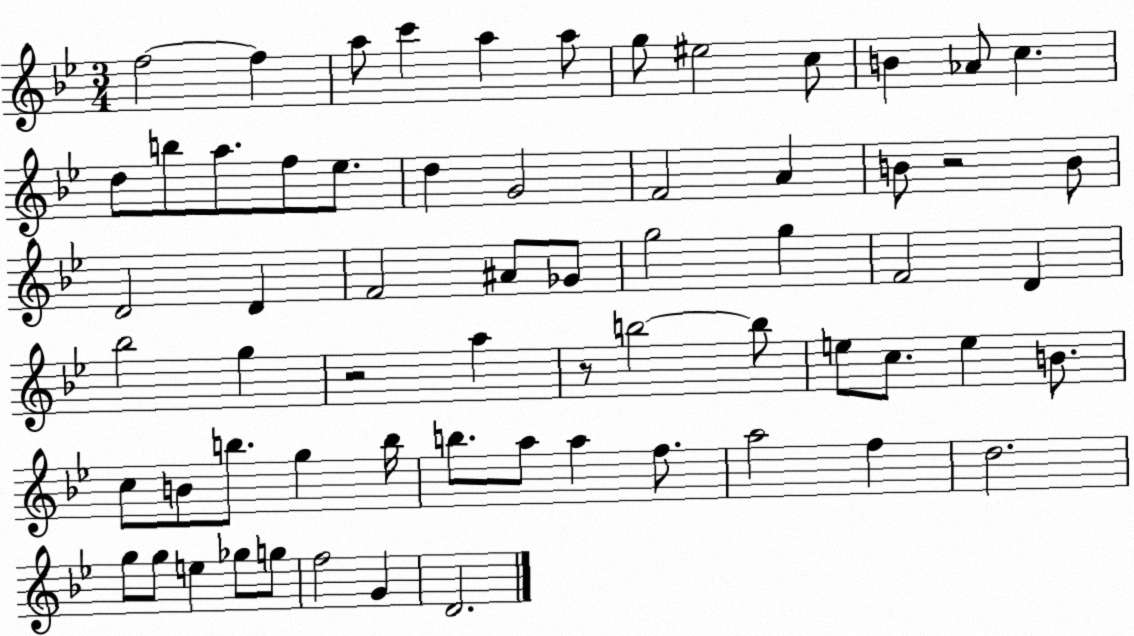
X:1
T:
M:3/4
L:1/8
K:Bb
f4- f2 | a c'2 a2 a | g ^e4 c | =B2 _A c3 |
d =b a3/2 f e3/2 | d2 G4 | F4 A2 | =B z4 =B |
D4 D2 | F4 ^A _G | g4 g2 | F4 D2 |
b4 g2 | z4 a2 | z =b4- =b | =e c3/2 =e2 =B3/2 |
c =B =b3/2 g2 =b/2 | =b3/2 a a2 f3/2 | a4 f2 | d6 |
g g =e2 _g =g | f4 G2 | D6 |]